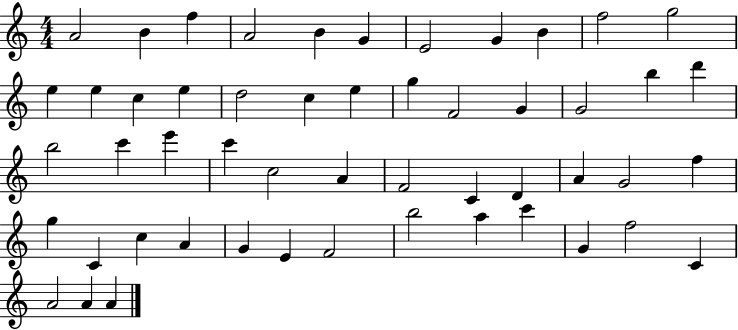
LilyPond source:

{
  \clef treble
  \numericTimeSignature
  \time 4/4
  \key c \major
  a'2 b'4 f''4 | a'2 b'4 g'4 | e'2 g'4 b'4 | f''2 g''2 | \break e''4 e''4 c''4 e''4 | d''2 c''4 e''4 | g''4 f'2 g'4 | g'2 b''4 d'''4 | \break b''2 c'''4 e'''4 | c'''4 c''2 a'4 | f'2 c'4 d'4 | a'4 g'2 f''4 | \break g''4 c'4 c''4 a'4 | g'4 e'4 f'2 | b''2 a''4 c'''4 | g'4 f''2 c'4 | \break a'2 a'4 a'4 | \bar "|."
}